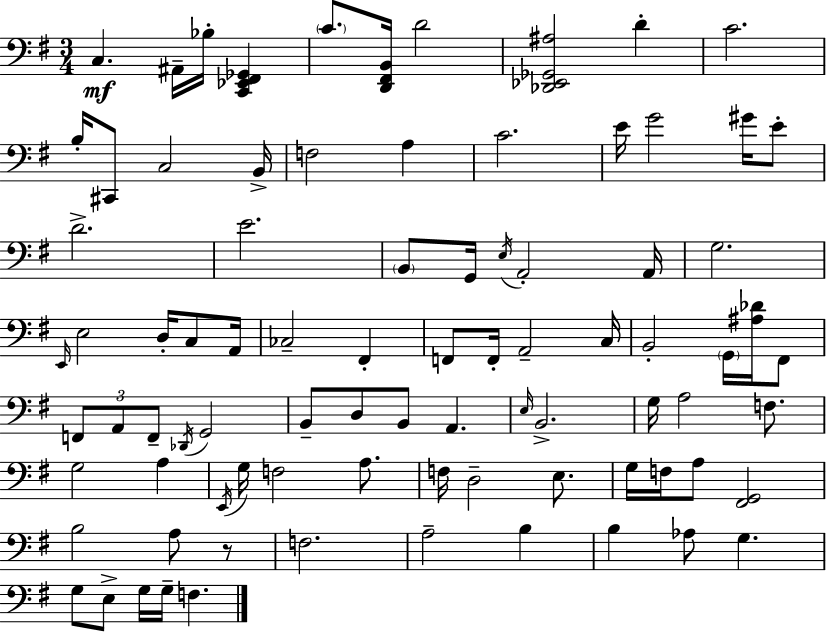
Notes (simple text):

C3/q. A#2/s Bb3/s [C2,Eb2,F#2,Gb2]/q C4/e. [D2,F#2,B2]/s D4/h [Db2,Eb2,Gb2,A#3]/h D4/q C4/h. B3/s C#2/e C3/h B2/s F3/h A3/q C4/h. E4/s G4/h G#4/s E4/e D4/h. E4/h. B2/e G2/s {E3/s} A2/h A2/s G3/h. {E2/s} E3/h D3/s C3/e A2/s Cb3/h F#2/q F2/e F2/s A2/h C3/s B2/h G2/s [A#3,Db4]/s F#2/e 3(F2/e A2/e F2/e) {Db2/s} G2/h B2/e D3/e B2/e A2/q. {E3/s} B2/h. G3/s A3/h F3/e. G3/h A3/q {E2/s} G3/s F3/h A3/e. F3/s D3/h E3/e. G3/s F3/s A3/e [F#2,G2]/h B3/h A3/e R/e F3/h. A3/h B3/q B3/q Ab3/e G3/q. G3/e E3/e G3/s G3/s F3/q.